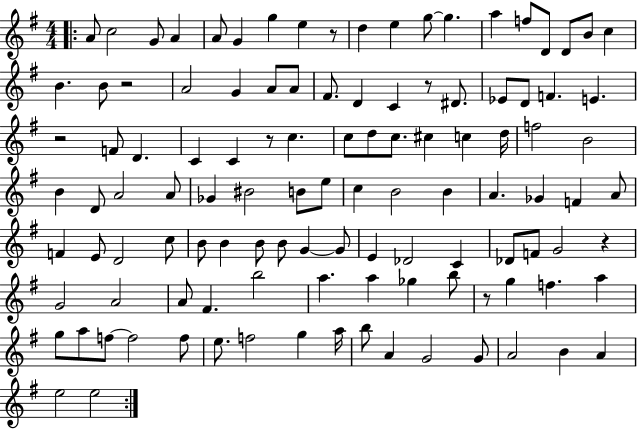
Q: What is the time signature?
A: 4/4